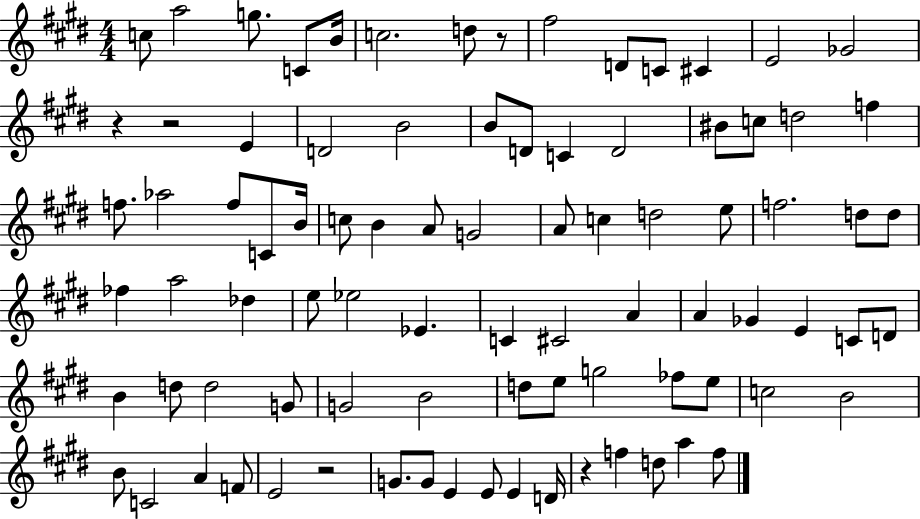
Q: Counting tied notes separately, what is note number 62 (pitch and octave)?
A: E5